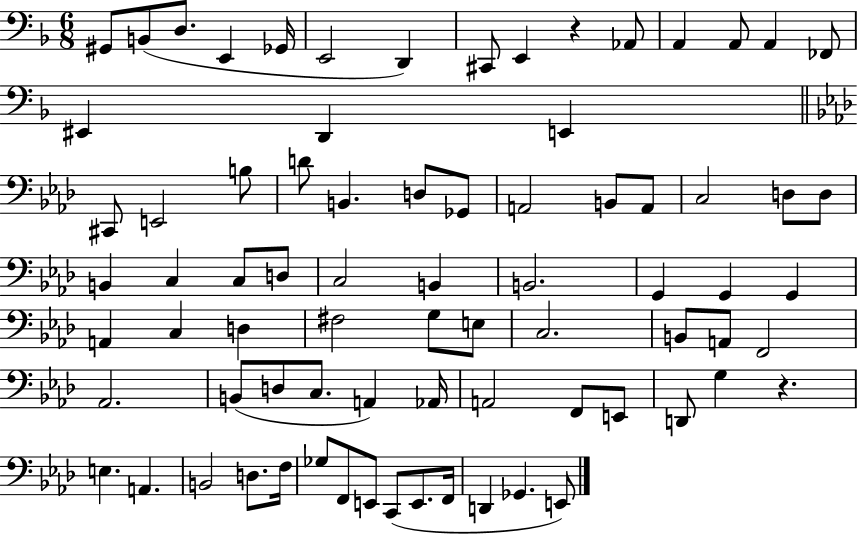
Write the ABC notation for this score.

X:1
T:
M:6/8
L:1/8
K:F clef=bass
^G,, (=B,, D,3/2 E,,2 _G,,/2 | E,,4 D,,2) | ^C,, E,,2 z2 _A,, | A,,2 A,, A,,2 _F,, |
^E,,2 D,,2 =E,,2 ||
K:Ab clef=bass
^C,, =E,,4 =B, | =D =B,,3 =D, _G,, | =A,,4 =B,, =A,, | C,4 =D, =D, |
=B,,2 C,2 C, =D, | C,4 =B,,2 | =B,,6 | G,,2 G,,2 G,,2 |
=A,,2 C,2 =D,2 | ^F,4 G, =E, | C,6 | =B,, =A,, F,,4 |
A,,6 | (=B,, =D, C,3/2 =A,,2) _A,,/2 | =A,,4 F,, =E,, | =D,, G,2 z3 |
=E,3 =A,,3 | =B,,4 =D,3/2 F,/2 | _G, F,, =E,, (C,, =E,,3/2 F,,/2 | =D,,2 _G,,3 =E,,) |]